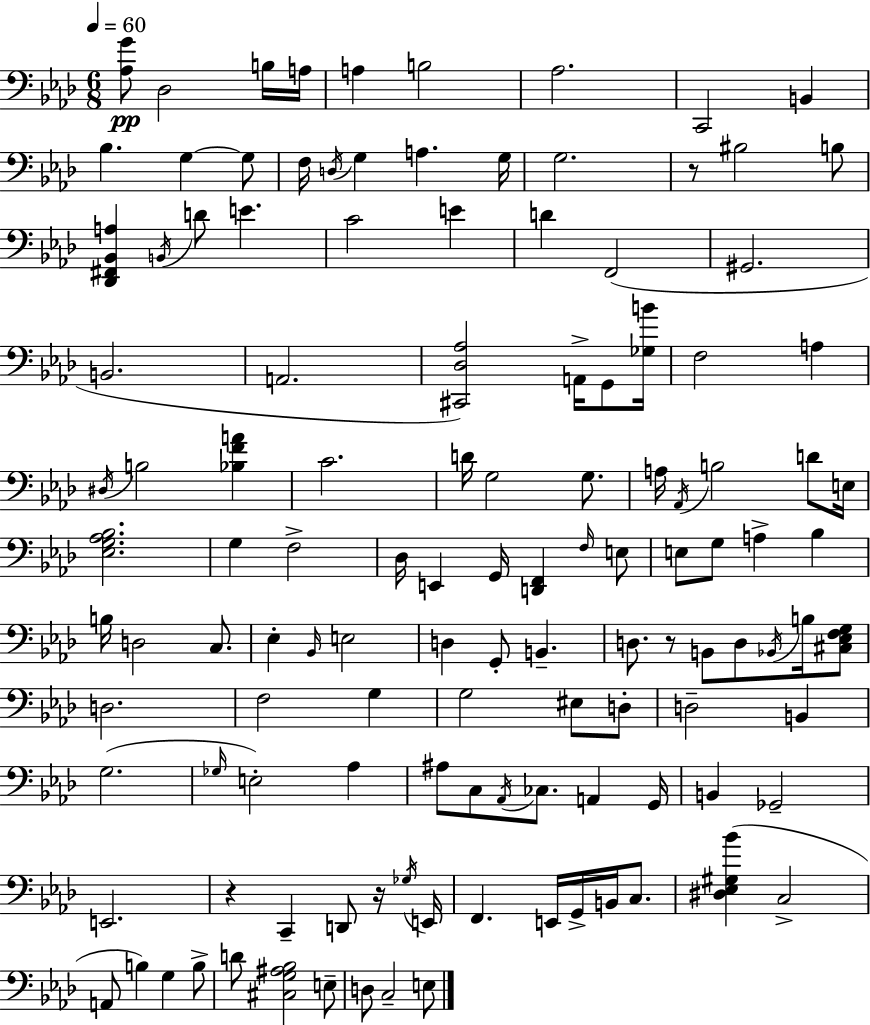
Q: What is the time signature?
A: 6/8